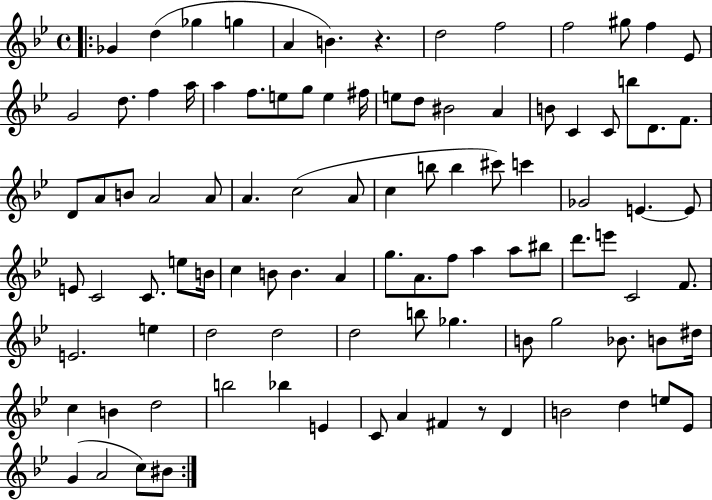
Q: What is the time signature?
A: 4/4